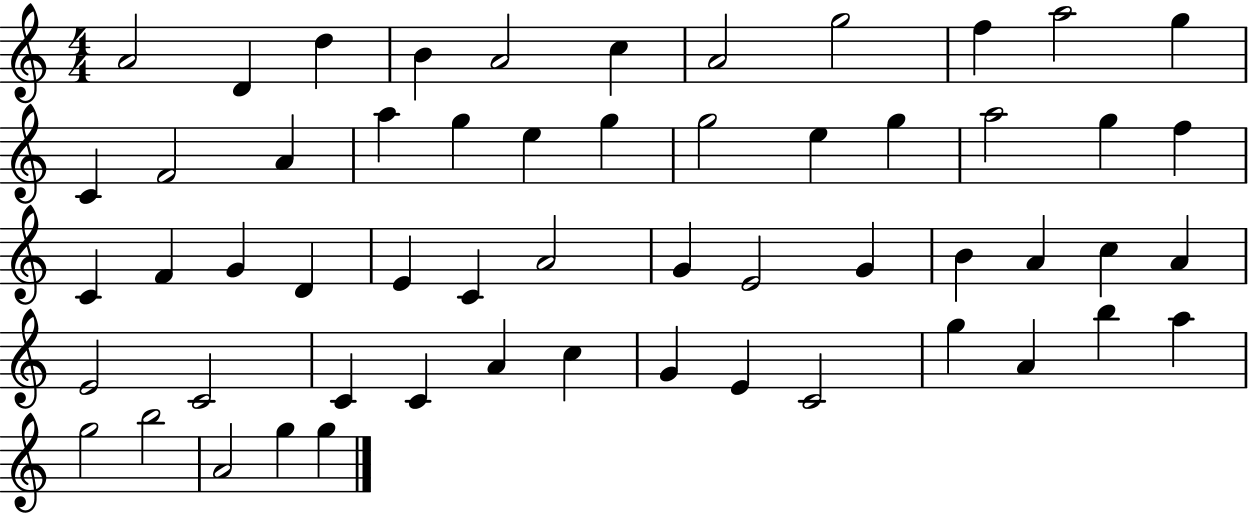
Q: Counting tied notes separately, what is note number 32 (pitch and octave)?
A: G4